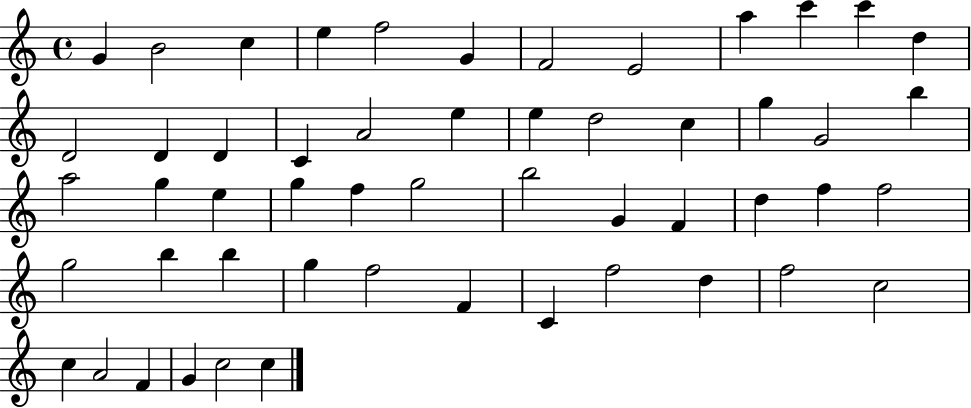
{
  \clef treble
  \time 4/4
  \defaultTimeSignature
  \key c \major
  g'4 b'2 c''4 | e''4 f''2 g'4 | f'2 e'2 | a''4 c'''4 c'''4 d''4 | \break d'2 d'4 d'4 | c'4 a'2 e''4 | e''4 d''2 c''4 | g''4 g'2 b''4 | \break a''2 g''4 e''4 | g''4 f''4 g''2 | b''2 g'4 f'4 | d''4 f''4 f''2 | \break g''2 b''4 b''4 | g''4 f''2 f'4 | c'4 f''2 d''4 | f''2 c''2 | \break c''4 a'2 f'4 | g'4 c''2 c''4 | \bar "|."
}